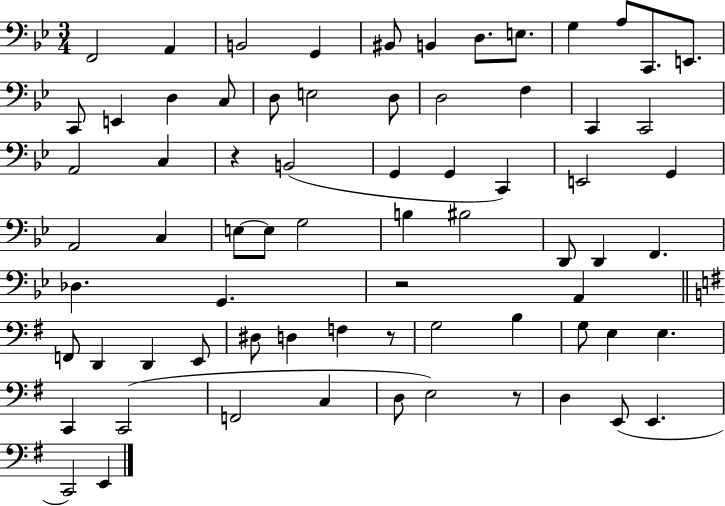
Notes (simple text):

F2/h A2/q B2/h G2/q B#2/e B2/q D3/e. E3/e. G3/q A3/e C2/e. E2/e. C2/e E2/q D3/q C3/e D3/e E3/h D3/e D3/h F3/q C2/q C2/h A2/h C3/q R/q B2/h G2/q G2/q C2/q E2/h G2/q A2/h C3/q E3/e E3/e G3/h B3/q B#3/h D2/e D2/q F2/q. Db3/q. G2/q. R/h A2/q F2/e D2/q D2/q E2/e D#3/e D3/q F3/q R/e G3/h B3/q G3/e E3/q E3/q. C2/q C2/h F2/h C3/q D3/e E3/h R/e D3/q E2/e E2/q. C2/h E2/q